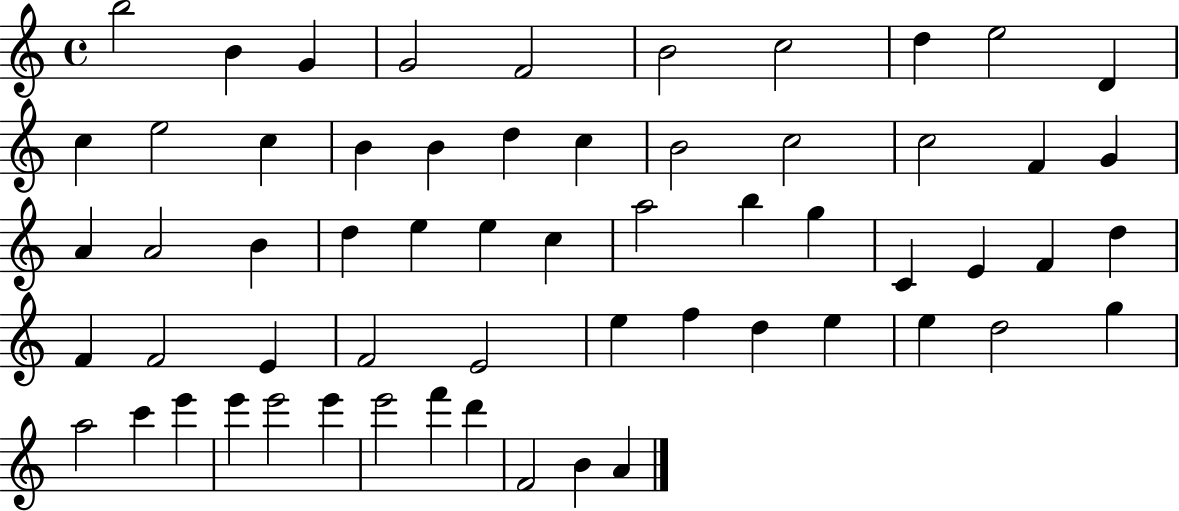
{
  \clef treble
  \time 4/4
  \defaultTimeSignature
  \key c \major
  b''2 b'4 g'4 | g'2 f'2 | b'2 c''2 | d''4 e''2 d'4 | \break c''4 e''2 c''4 | b'4 b'4 d''4 c''4 | b'2 c''2 | c''2 f'4 g'4 | \break a'4 a'2 b'4 | d''4 e''4 e''4 c''4 | a''2 b''4 g''4 | c'4 e'4 f'4 d''4 | \break f'4 f'2 e'4 | f'2 e'2 | e''4 f''4 d''4 e''4 | e''4 d''2 g''4 | \break a''2 c'''4 e'''4 | e'''4 e'''2 e'''4 | e'''2 f'''4 d'''4 | f'2 b'4 a'4 | \break \bar "|."
}